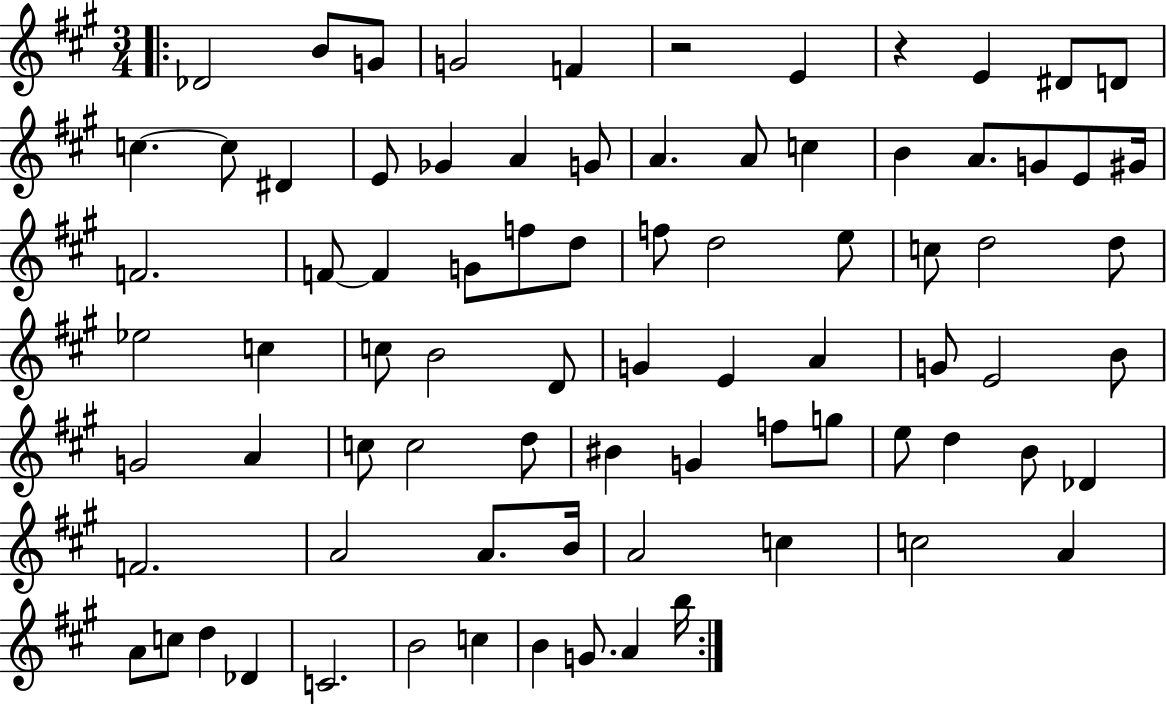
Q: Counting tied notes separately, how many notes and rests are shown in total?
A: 81